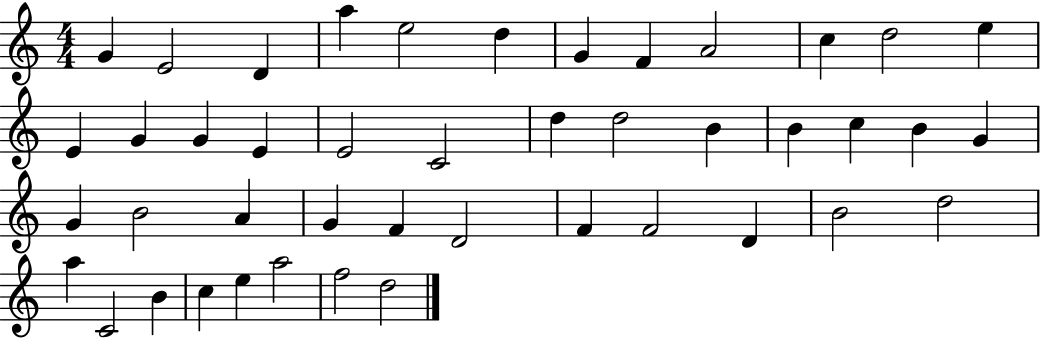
{
  \clef treble
  \numericTimeSignature
  \time 4/4
  \key c \major
  g'4 e'2 d'4 | a''4 e''2 d''4 | g'4 f'4 a'2 | c''4 d''2 e''4 | \break e'4 g'4 g'4 e'4 | e'2 c'2 | d''4 d''2 b'4 | b'4 c''4 b'4 g'4 | \break g'4 b'2 a'4 | g'4 f'4 d'2 | f'4 f'2 d'4 | b'2 d''2 | \break a''4 c'2 b'4 | c''4 e''4 a''2 | f''2 d''2 | \bar "|."
}